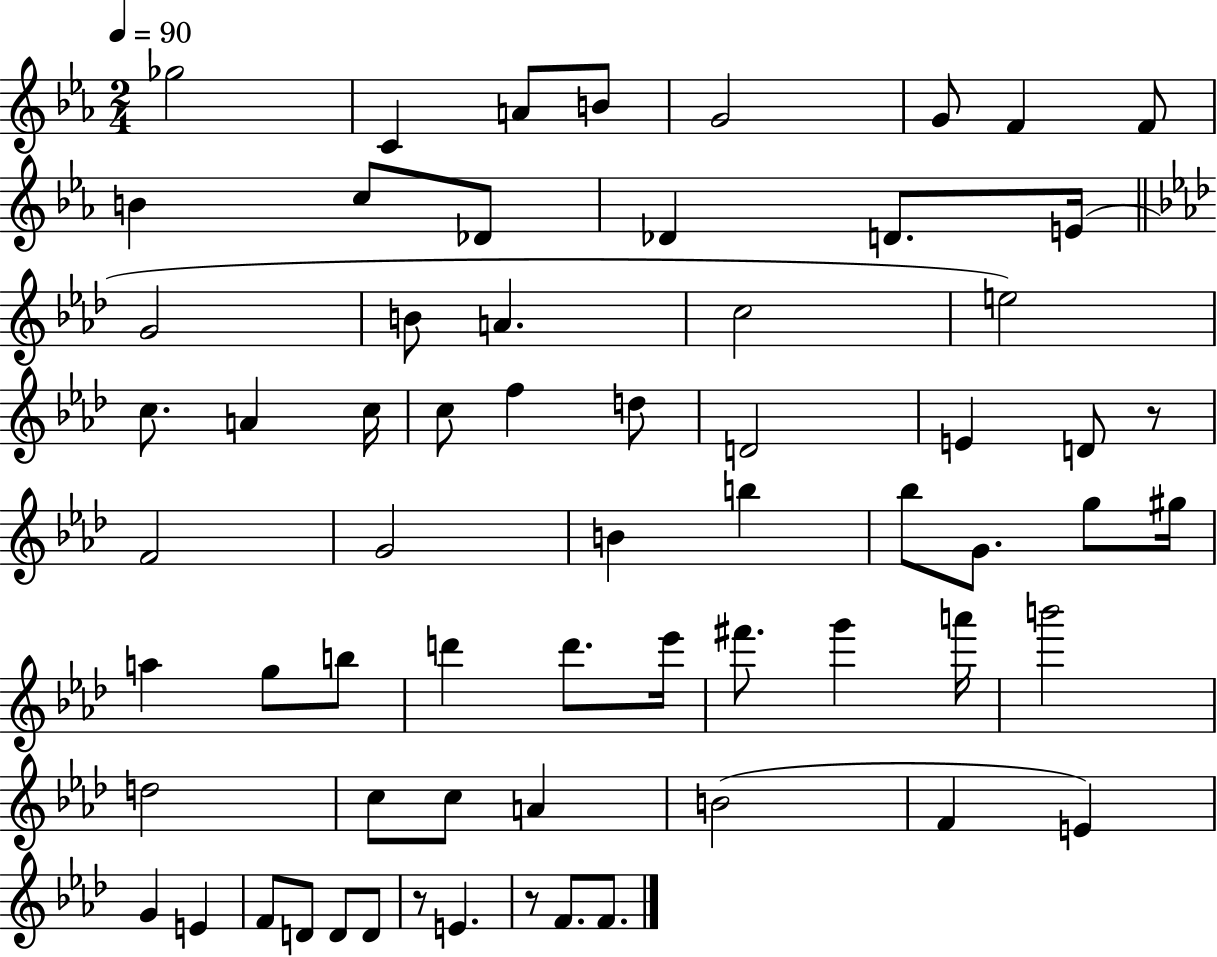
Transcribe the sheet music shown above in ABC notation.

X:1
T:
M:2/4
L:1/8
Q:1/4=90
K:Eb
_g4 | C2 =A =B | G4 | G F2 F |
=B2 c _D | _D2 =D3/2 (=E/2 ||
K:Ab
G4 | =B =A3 | c4 | =e4) |
c3/2 =A2 c/2 | c f2 =d | =D4 | =E2 =D z |
F4 | G4 | =B2 =b2 | b G3/2 g ^g/2 |
=a2 g =b | =d'2 =d'3/2 e'/2 | ^f'3/2 g'2 =a'/2 | =b'4 |
=d4 | c c =A2 | (=B4 | F2 =E2) |
G2 =E2 | F =D =D =D | z =E3 | z F3/2 F3/2 |]